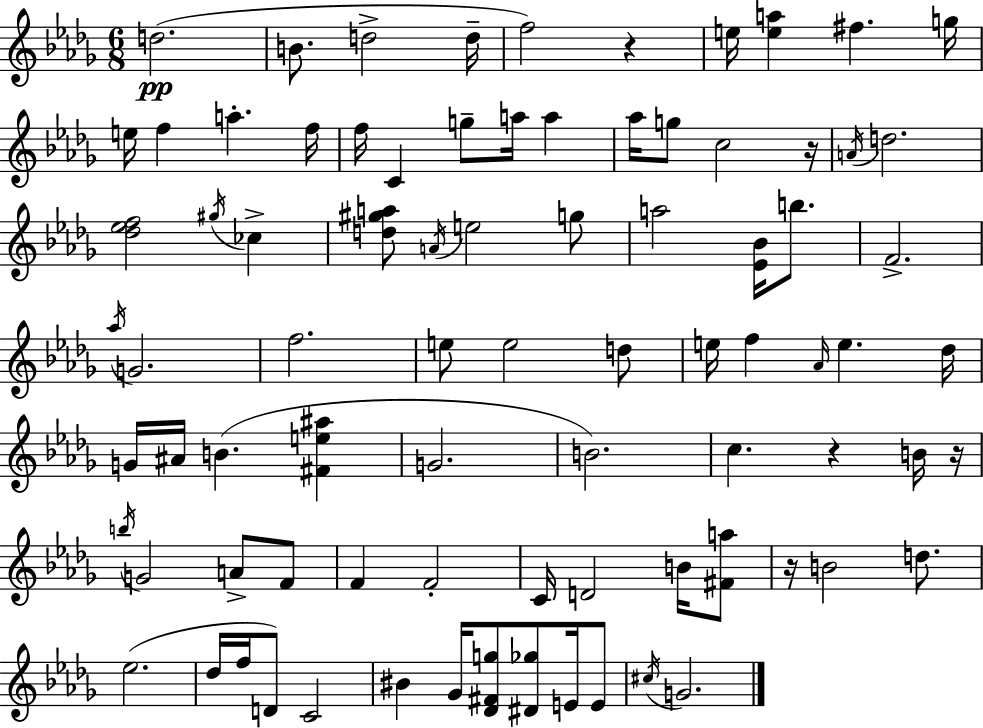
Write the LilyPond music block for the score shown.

{
  \clef treble
  \numericTimeSignature
  \time 6/8
  \key bes \minor
  d''2.(\pp | b'8. d''2-> d''16-- | f''2) r4 | e''16 <e'' a''>4 fis''4. g''16 | \break e''16 f''4 a''4.-. f''16 | f''16 c'4 g''8-- a''16 a''4 | aes''16 g''8 c''2 r16 | \acciaccatura { a'16 } d''2. | \break <des'' ees'' f''>2 \acciaccatura { gis''16 } ces''4-> | <d'' gis'' a''>8 \acciaccatura { a'16 } e''2 g''8 | a''2 <ees' bes'>16 b''8. | f'2.-> | \break \acciaccatura { aes''16 } g'2. | f''2. | e''8 e''2 d''8 | e''16 f''4 \grace { aes'16 } e''4. des''16 | \break g'16 ais'16 b'4.( <fis' e'' ais''>4 | g'2. | b'2.) | c''4. r4 b'16 r16 | \break \acciaccatura { b''16 } g'2 a'8-> f'8 | f'4 f'2-. | c'16 d'2 b'16 <fis' a''>8 | r16 b'2 d''8. | \break ees''2.( | des''16 f''16 d'8) c'2 | bis'4 ges'16 <des' fis' g''>8 <dis' ges''>8 e'16 e'8 | \acciaccatura { cis''16 } g'2. | \break \bar "|."
}